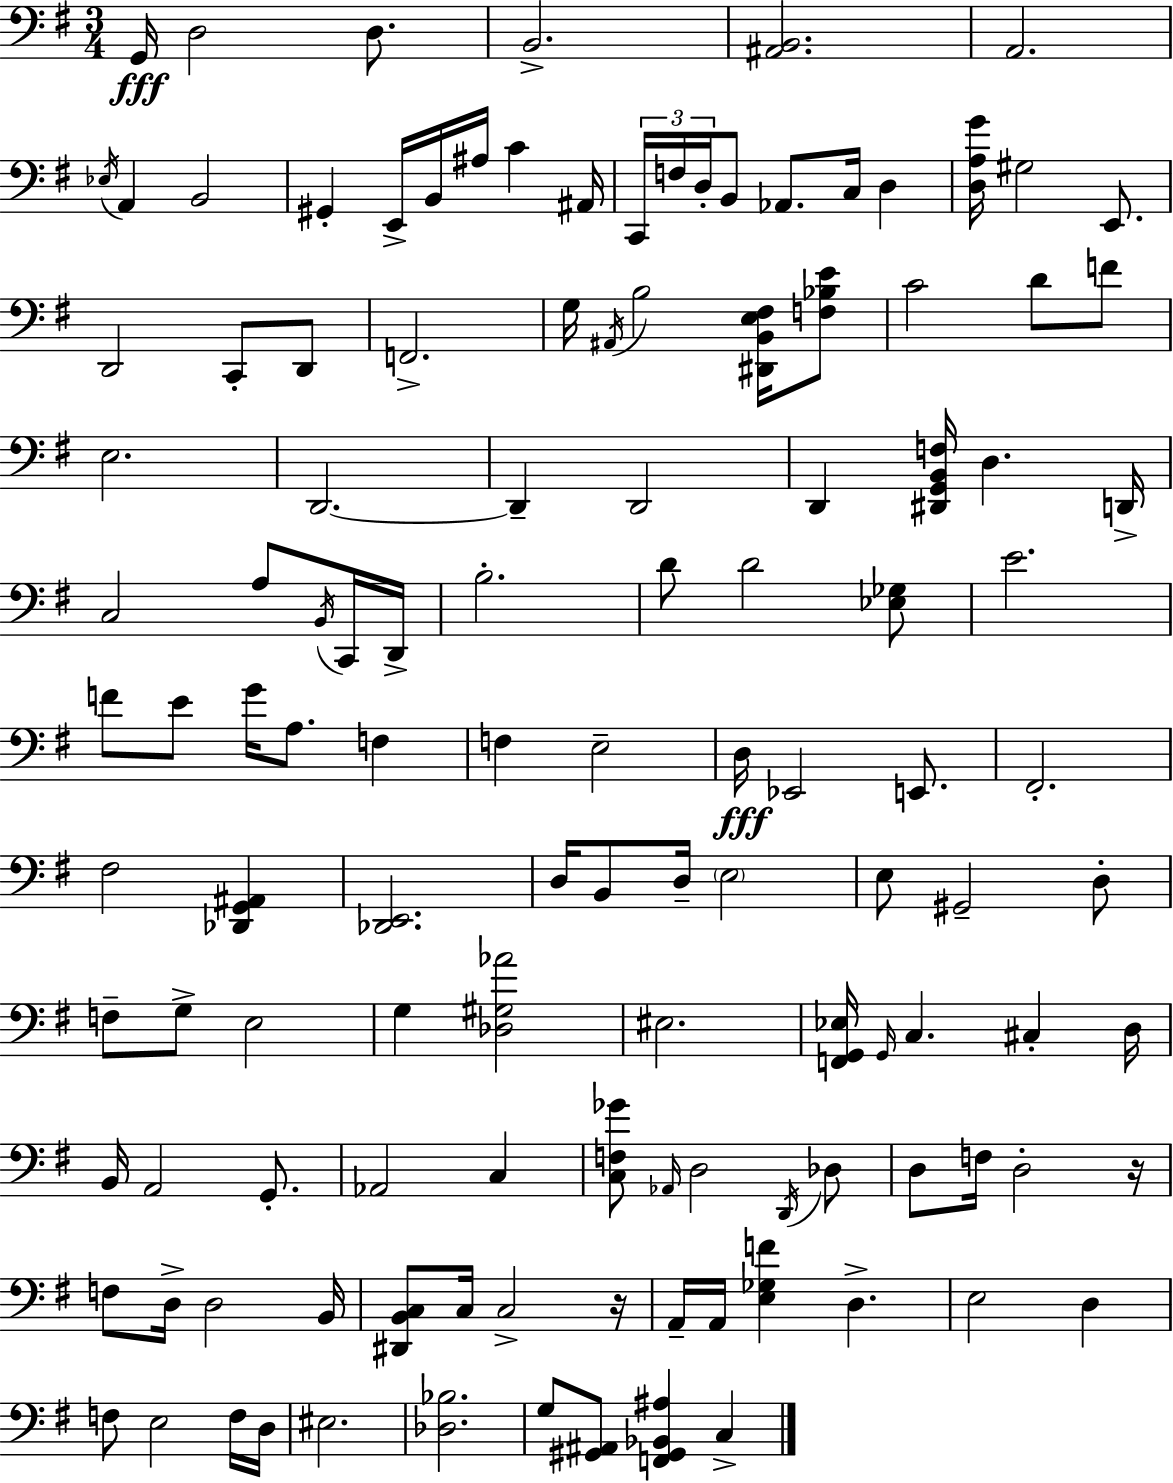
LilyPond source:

{
  \clef bass
  \numericTimeSignature
  \time 3/4
  \key g \major
  g,16\fff d2 d8. | b,2.-> | <ais, b,>2. | a,2. | \break \acciaccatura { ees16 } a,4 b,2 | gis,4-. e,16-> b,16 ais16 c'4 ais,16 | \tuplet 3/2 { c,16 f16 d16-. } b,8 aes,8. c16 d4 | <d a g'>16 gis2 e,8. | \break d,2 c,8-. d,8 | f,2.-> | g16 \acciaccatura { ais,16 } b2 <dis, b, e fis>16 <f bes e'>8 | c'2 d'8 f'8 | \break e2. | d,2.~ | d,4-- d,2 | d,4 <dis, g, b, f>16 d4. d,16-> | \break c2 a8 \acciaccatura { b,16 } c,16 d,16-> | b2.-. | d'8 d'2 <ees ges>8 | e'2. | \break f'8 e'8 g'16 a8. f4 | f4 e2-- | d16\fff ees,2 e,8. | fis,2.-. | \break fis2 <des, g, ais,>4 | <des, e,>2. | d16 b,8 d16-- \parenthesize e2 | e8 gis,2-- d8-. | \break f8-- g8-> e2 | g4 <des gis aes'>2 | eis2. | <f, g, ees>16 \grace { g,16 } c4. cis4-. d16 | \break b,16 a,2 g,8.-. | aes,2 c4 | <c f ges'>8 \grace { aes,16 } d2 \acciaccatura { d,16 } des8 | d8 f16 d2-. r16 | \break f8 d16-> d2 b,16 | <dis, b, c>8 c16 c2-> r16 | a,16-- a,16 <e ges f'>4 d4.-> | e2 d4 | \break f8 e2 f16 d16 | eis2. | <des bes>2. | g8 <gis, ais,>8 <f, gis, bes, ais>4 c4-> | \break \bar "|."
}